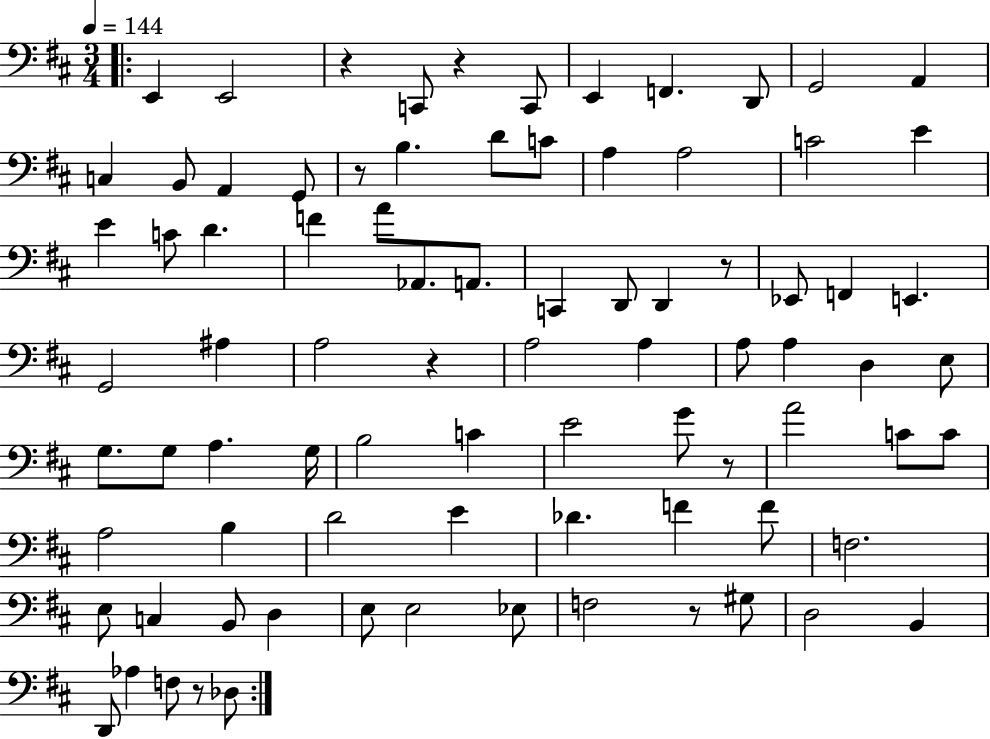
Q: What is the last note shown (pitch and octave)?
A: Db3